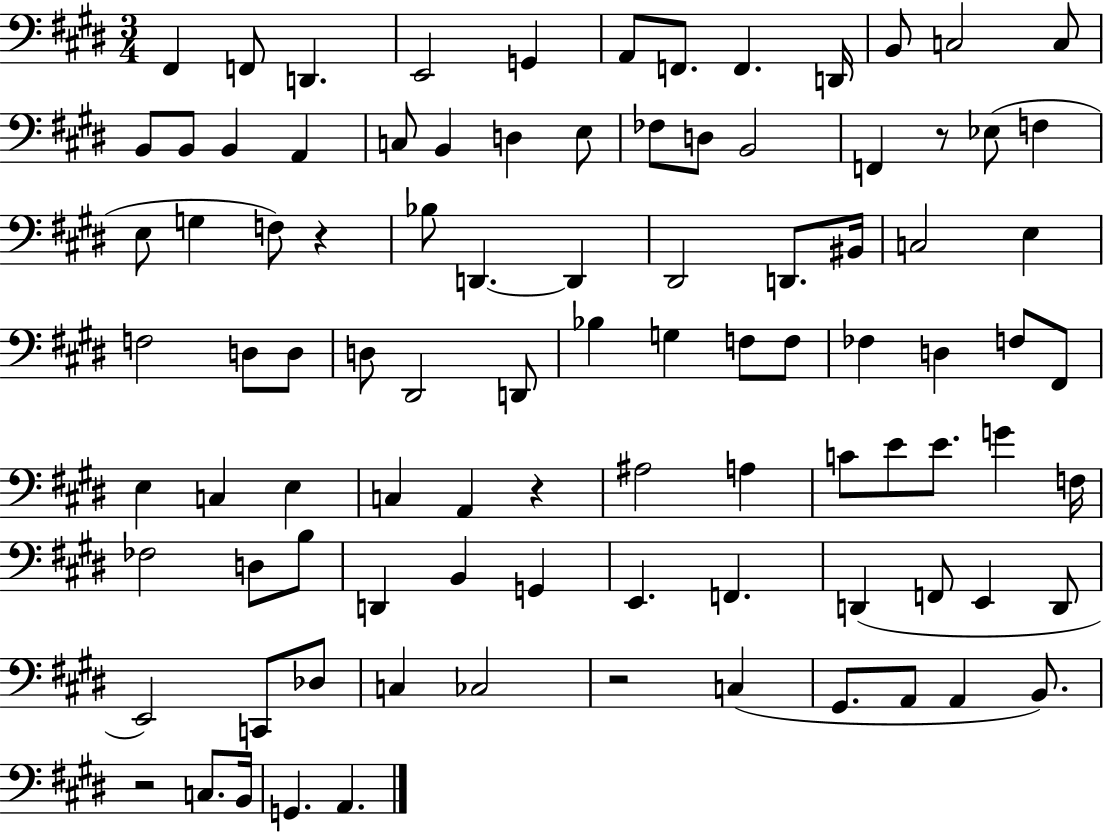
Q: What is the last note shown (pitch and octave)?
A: A2